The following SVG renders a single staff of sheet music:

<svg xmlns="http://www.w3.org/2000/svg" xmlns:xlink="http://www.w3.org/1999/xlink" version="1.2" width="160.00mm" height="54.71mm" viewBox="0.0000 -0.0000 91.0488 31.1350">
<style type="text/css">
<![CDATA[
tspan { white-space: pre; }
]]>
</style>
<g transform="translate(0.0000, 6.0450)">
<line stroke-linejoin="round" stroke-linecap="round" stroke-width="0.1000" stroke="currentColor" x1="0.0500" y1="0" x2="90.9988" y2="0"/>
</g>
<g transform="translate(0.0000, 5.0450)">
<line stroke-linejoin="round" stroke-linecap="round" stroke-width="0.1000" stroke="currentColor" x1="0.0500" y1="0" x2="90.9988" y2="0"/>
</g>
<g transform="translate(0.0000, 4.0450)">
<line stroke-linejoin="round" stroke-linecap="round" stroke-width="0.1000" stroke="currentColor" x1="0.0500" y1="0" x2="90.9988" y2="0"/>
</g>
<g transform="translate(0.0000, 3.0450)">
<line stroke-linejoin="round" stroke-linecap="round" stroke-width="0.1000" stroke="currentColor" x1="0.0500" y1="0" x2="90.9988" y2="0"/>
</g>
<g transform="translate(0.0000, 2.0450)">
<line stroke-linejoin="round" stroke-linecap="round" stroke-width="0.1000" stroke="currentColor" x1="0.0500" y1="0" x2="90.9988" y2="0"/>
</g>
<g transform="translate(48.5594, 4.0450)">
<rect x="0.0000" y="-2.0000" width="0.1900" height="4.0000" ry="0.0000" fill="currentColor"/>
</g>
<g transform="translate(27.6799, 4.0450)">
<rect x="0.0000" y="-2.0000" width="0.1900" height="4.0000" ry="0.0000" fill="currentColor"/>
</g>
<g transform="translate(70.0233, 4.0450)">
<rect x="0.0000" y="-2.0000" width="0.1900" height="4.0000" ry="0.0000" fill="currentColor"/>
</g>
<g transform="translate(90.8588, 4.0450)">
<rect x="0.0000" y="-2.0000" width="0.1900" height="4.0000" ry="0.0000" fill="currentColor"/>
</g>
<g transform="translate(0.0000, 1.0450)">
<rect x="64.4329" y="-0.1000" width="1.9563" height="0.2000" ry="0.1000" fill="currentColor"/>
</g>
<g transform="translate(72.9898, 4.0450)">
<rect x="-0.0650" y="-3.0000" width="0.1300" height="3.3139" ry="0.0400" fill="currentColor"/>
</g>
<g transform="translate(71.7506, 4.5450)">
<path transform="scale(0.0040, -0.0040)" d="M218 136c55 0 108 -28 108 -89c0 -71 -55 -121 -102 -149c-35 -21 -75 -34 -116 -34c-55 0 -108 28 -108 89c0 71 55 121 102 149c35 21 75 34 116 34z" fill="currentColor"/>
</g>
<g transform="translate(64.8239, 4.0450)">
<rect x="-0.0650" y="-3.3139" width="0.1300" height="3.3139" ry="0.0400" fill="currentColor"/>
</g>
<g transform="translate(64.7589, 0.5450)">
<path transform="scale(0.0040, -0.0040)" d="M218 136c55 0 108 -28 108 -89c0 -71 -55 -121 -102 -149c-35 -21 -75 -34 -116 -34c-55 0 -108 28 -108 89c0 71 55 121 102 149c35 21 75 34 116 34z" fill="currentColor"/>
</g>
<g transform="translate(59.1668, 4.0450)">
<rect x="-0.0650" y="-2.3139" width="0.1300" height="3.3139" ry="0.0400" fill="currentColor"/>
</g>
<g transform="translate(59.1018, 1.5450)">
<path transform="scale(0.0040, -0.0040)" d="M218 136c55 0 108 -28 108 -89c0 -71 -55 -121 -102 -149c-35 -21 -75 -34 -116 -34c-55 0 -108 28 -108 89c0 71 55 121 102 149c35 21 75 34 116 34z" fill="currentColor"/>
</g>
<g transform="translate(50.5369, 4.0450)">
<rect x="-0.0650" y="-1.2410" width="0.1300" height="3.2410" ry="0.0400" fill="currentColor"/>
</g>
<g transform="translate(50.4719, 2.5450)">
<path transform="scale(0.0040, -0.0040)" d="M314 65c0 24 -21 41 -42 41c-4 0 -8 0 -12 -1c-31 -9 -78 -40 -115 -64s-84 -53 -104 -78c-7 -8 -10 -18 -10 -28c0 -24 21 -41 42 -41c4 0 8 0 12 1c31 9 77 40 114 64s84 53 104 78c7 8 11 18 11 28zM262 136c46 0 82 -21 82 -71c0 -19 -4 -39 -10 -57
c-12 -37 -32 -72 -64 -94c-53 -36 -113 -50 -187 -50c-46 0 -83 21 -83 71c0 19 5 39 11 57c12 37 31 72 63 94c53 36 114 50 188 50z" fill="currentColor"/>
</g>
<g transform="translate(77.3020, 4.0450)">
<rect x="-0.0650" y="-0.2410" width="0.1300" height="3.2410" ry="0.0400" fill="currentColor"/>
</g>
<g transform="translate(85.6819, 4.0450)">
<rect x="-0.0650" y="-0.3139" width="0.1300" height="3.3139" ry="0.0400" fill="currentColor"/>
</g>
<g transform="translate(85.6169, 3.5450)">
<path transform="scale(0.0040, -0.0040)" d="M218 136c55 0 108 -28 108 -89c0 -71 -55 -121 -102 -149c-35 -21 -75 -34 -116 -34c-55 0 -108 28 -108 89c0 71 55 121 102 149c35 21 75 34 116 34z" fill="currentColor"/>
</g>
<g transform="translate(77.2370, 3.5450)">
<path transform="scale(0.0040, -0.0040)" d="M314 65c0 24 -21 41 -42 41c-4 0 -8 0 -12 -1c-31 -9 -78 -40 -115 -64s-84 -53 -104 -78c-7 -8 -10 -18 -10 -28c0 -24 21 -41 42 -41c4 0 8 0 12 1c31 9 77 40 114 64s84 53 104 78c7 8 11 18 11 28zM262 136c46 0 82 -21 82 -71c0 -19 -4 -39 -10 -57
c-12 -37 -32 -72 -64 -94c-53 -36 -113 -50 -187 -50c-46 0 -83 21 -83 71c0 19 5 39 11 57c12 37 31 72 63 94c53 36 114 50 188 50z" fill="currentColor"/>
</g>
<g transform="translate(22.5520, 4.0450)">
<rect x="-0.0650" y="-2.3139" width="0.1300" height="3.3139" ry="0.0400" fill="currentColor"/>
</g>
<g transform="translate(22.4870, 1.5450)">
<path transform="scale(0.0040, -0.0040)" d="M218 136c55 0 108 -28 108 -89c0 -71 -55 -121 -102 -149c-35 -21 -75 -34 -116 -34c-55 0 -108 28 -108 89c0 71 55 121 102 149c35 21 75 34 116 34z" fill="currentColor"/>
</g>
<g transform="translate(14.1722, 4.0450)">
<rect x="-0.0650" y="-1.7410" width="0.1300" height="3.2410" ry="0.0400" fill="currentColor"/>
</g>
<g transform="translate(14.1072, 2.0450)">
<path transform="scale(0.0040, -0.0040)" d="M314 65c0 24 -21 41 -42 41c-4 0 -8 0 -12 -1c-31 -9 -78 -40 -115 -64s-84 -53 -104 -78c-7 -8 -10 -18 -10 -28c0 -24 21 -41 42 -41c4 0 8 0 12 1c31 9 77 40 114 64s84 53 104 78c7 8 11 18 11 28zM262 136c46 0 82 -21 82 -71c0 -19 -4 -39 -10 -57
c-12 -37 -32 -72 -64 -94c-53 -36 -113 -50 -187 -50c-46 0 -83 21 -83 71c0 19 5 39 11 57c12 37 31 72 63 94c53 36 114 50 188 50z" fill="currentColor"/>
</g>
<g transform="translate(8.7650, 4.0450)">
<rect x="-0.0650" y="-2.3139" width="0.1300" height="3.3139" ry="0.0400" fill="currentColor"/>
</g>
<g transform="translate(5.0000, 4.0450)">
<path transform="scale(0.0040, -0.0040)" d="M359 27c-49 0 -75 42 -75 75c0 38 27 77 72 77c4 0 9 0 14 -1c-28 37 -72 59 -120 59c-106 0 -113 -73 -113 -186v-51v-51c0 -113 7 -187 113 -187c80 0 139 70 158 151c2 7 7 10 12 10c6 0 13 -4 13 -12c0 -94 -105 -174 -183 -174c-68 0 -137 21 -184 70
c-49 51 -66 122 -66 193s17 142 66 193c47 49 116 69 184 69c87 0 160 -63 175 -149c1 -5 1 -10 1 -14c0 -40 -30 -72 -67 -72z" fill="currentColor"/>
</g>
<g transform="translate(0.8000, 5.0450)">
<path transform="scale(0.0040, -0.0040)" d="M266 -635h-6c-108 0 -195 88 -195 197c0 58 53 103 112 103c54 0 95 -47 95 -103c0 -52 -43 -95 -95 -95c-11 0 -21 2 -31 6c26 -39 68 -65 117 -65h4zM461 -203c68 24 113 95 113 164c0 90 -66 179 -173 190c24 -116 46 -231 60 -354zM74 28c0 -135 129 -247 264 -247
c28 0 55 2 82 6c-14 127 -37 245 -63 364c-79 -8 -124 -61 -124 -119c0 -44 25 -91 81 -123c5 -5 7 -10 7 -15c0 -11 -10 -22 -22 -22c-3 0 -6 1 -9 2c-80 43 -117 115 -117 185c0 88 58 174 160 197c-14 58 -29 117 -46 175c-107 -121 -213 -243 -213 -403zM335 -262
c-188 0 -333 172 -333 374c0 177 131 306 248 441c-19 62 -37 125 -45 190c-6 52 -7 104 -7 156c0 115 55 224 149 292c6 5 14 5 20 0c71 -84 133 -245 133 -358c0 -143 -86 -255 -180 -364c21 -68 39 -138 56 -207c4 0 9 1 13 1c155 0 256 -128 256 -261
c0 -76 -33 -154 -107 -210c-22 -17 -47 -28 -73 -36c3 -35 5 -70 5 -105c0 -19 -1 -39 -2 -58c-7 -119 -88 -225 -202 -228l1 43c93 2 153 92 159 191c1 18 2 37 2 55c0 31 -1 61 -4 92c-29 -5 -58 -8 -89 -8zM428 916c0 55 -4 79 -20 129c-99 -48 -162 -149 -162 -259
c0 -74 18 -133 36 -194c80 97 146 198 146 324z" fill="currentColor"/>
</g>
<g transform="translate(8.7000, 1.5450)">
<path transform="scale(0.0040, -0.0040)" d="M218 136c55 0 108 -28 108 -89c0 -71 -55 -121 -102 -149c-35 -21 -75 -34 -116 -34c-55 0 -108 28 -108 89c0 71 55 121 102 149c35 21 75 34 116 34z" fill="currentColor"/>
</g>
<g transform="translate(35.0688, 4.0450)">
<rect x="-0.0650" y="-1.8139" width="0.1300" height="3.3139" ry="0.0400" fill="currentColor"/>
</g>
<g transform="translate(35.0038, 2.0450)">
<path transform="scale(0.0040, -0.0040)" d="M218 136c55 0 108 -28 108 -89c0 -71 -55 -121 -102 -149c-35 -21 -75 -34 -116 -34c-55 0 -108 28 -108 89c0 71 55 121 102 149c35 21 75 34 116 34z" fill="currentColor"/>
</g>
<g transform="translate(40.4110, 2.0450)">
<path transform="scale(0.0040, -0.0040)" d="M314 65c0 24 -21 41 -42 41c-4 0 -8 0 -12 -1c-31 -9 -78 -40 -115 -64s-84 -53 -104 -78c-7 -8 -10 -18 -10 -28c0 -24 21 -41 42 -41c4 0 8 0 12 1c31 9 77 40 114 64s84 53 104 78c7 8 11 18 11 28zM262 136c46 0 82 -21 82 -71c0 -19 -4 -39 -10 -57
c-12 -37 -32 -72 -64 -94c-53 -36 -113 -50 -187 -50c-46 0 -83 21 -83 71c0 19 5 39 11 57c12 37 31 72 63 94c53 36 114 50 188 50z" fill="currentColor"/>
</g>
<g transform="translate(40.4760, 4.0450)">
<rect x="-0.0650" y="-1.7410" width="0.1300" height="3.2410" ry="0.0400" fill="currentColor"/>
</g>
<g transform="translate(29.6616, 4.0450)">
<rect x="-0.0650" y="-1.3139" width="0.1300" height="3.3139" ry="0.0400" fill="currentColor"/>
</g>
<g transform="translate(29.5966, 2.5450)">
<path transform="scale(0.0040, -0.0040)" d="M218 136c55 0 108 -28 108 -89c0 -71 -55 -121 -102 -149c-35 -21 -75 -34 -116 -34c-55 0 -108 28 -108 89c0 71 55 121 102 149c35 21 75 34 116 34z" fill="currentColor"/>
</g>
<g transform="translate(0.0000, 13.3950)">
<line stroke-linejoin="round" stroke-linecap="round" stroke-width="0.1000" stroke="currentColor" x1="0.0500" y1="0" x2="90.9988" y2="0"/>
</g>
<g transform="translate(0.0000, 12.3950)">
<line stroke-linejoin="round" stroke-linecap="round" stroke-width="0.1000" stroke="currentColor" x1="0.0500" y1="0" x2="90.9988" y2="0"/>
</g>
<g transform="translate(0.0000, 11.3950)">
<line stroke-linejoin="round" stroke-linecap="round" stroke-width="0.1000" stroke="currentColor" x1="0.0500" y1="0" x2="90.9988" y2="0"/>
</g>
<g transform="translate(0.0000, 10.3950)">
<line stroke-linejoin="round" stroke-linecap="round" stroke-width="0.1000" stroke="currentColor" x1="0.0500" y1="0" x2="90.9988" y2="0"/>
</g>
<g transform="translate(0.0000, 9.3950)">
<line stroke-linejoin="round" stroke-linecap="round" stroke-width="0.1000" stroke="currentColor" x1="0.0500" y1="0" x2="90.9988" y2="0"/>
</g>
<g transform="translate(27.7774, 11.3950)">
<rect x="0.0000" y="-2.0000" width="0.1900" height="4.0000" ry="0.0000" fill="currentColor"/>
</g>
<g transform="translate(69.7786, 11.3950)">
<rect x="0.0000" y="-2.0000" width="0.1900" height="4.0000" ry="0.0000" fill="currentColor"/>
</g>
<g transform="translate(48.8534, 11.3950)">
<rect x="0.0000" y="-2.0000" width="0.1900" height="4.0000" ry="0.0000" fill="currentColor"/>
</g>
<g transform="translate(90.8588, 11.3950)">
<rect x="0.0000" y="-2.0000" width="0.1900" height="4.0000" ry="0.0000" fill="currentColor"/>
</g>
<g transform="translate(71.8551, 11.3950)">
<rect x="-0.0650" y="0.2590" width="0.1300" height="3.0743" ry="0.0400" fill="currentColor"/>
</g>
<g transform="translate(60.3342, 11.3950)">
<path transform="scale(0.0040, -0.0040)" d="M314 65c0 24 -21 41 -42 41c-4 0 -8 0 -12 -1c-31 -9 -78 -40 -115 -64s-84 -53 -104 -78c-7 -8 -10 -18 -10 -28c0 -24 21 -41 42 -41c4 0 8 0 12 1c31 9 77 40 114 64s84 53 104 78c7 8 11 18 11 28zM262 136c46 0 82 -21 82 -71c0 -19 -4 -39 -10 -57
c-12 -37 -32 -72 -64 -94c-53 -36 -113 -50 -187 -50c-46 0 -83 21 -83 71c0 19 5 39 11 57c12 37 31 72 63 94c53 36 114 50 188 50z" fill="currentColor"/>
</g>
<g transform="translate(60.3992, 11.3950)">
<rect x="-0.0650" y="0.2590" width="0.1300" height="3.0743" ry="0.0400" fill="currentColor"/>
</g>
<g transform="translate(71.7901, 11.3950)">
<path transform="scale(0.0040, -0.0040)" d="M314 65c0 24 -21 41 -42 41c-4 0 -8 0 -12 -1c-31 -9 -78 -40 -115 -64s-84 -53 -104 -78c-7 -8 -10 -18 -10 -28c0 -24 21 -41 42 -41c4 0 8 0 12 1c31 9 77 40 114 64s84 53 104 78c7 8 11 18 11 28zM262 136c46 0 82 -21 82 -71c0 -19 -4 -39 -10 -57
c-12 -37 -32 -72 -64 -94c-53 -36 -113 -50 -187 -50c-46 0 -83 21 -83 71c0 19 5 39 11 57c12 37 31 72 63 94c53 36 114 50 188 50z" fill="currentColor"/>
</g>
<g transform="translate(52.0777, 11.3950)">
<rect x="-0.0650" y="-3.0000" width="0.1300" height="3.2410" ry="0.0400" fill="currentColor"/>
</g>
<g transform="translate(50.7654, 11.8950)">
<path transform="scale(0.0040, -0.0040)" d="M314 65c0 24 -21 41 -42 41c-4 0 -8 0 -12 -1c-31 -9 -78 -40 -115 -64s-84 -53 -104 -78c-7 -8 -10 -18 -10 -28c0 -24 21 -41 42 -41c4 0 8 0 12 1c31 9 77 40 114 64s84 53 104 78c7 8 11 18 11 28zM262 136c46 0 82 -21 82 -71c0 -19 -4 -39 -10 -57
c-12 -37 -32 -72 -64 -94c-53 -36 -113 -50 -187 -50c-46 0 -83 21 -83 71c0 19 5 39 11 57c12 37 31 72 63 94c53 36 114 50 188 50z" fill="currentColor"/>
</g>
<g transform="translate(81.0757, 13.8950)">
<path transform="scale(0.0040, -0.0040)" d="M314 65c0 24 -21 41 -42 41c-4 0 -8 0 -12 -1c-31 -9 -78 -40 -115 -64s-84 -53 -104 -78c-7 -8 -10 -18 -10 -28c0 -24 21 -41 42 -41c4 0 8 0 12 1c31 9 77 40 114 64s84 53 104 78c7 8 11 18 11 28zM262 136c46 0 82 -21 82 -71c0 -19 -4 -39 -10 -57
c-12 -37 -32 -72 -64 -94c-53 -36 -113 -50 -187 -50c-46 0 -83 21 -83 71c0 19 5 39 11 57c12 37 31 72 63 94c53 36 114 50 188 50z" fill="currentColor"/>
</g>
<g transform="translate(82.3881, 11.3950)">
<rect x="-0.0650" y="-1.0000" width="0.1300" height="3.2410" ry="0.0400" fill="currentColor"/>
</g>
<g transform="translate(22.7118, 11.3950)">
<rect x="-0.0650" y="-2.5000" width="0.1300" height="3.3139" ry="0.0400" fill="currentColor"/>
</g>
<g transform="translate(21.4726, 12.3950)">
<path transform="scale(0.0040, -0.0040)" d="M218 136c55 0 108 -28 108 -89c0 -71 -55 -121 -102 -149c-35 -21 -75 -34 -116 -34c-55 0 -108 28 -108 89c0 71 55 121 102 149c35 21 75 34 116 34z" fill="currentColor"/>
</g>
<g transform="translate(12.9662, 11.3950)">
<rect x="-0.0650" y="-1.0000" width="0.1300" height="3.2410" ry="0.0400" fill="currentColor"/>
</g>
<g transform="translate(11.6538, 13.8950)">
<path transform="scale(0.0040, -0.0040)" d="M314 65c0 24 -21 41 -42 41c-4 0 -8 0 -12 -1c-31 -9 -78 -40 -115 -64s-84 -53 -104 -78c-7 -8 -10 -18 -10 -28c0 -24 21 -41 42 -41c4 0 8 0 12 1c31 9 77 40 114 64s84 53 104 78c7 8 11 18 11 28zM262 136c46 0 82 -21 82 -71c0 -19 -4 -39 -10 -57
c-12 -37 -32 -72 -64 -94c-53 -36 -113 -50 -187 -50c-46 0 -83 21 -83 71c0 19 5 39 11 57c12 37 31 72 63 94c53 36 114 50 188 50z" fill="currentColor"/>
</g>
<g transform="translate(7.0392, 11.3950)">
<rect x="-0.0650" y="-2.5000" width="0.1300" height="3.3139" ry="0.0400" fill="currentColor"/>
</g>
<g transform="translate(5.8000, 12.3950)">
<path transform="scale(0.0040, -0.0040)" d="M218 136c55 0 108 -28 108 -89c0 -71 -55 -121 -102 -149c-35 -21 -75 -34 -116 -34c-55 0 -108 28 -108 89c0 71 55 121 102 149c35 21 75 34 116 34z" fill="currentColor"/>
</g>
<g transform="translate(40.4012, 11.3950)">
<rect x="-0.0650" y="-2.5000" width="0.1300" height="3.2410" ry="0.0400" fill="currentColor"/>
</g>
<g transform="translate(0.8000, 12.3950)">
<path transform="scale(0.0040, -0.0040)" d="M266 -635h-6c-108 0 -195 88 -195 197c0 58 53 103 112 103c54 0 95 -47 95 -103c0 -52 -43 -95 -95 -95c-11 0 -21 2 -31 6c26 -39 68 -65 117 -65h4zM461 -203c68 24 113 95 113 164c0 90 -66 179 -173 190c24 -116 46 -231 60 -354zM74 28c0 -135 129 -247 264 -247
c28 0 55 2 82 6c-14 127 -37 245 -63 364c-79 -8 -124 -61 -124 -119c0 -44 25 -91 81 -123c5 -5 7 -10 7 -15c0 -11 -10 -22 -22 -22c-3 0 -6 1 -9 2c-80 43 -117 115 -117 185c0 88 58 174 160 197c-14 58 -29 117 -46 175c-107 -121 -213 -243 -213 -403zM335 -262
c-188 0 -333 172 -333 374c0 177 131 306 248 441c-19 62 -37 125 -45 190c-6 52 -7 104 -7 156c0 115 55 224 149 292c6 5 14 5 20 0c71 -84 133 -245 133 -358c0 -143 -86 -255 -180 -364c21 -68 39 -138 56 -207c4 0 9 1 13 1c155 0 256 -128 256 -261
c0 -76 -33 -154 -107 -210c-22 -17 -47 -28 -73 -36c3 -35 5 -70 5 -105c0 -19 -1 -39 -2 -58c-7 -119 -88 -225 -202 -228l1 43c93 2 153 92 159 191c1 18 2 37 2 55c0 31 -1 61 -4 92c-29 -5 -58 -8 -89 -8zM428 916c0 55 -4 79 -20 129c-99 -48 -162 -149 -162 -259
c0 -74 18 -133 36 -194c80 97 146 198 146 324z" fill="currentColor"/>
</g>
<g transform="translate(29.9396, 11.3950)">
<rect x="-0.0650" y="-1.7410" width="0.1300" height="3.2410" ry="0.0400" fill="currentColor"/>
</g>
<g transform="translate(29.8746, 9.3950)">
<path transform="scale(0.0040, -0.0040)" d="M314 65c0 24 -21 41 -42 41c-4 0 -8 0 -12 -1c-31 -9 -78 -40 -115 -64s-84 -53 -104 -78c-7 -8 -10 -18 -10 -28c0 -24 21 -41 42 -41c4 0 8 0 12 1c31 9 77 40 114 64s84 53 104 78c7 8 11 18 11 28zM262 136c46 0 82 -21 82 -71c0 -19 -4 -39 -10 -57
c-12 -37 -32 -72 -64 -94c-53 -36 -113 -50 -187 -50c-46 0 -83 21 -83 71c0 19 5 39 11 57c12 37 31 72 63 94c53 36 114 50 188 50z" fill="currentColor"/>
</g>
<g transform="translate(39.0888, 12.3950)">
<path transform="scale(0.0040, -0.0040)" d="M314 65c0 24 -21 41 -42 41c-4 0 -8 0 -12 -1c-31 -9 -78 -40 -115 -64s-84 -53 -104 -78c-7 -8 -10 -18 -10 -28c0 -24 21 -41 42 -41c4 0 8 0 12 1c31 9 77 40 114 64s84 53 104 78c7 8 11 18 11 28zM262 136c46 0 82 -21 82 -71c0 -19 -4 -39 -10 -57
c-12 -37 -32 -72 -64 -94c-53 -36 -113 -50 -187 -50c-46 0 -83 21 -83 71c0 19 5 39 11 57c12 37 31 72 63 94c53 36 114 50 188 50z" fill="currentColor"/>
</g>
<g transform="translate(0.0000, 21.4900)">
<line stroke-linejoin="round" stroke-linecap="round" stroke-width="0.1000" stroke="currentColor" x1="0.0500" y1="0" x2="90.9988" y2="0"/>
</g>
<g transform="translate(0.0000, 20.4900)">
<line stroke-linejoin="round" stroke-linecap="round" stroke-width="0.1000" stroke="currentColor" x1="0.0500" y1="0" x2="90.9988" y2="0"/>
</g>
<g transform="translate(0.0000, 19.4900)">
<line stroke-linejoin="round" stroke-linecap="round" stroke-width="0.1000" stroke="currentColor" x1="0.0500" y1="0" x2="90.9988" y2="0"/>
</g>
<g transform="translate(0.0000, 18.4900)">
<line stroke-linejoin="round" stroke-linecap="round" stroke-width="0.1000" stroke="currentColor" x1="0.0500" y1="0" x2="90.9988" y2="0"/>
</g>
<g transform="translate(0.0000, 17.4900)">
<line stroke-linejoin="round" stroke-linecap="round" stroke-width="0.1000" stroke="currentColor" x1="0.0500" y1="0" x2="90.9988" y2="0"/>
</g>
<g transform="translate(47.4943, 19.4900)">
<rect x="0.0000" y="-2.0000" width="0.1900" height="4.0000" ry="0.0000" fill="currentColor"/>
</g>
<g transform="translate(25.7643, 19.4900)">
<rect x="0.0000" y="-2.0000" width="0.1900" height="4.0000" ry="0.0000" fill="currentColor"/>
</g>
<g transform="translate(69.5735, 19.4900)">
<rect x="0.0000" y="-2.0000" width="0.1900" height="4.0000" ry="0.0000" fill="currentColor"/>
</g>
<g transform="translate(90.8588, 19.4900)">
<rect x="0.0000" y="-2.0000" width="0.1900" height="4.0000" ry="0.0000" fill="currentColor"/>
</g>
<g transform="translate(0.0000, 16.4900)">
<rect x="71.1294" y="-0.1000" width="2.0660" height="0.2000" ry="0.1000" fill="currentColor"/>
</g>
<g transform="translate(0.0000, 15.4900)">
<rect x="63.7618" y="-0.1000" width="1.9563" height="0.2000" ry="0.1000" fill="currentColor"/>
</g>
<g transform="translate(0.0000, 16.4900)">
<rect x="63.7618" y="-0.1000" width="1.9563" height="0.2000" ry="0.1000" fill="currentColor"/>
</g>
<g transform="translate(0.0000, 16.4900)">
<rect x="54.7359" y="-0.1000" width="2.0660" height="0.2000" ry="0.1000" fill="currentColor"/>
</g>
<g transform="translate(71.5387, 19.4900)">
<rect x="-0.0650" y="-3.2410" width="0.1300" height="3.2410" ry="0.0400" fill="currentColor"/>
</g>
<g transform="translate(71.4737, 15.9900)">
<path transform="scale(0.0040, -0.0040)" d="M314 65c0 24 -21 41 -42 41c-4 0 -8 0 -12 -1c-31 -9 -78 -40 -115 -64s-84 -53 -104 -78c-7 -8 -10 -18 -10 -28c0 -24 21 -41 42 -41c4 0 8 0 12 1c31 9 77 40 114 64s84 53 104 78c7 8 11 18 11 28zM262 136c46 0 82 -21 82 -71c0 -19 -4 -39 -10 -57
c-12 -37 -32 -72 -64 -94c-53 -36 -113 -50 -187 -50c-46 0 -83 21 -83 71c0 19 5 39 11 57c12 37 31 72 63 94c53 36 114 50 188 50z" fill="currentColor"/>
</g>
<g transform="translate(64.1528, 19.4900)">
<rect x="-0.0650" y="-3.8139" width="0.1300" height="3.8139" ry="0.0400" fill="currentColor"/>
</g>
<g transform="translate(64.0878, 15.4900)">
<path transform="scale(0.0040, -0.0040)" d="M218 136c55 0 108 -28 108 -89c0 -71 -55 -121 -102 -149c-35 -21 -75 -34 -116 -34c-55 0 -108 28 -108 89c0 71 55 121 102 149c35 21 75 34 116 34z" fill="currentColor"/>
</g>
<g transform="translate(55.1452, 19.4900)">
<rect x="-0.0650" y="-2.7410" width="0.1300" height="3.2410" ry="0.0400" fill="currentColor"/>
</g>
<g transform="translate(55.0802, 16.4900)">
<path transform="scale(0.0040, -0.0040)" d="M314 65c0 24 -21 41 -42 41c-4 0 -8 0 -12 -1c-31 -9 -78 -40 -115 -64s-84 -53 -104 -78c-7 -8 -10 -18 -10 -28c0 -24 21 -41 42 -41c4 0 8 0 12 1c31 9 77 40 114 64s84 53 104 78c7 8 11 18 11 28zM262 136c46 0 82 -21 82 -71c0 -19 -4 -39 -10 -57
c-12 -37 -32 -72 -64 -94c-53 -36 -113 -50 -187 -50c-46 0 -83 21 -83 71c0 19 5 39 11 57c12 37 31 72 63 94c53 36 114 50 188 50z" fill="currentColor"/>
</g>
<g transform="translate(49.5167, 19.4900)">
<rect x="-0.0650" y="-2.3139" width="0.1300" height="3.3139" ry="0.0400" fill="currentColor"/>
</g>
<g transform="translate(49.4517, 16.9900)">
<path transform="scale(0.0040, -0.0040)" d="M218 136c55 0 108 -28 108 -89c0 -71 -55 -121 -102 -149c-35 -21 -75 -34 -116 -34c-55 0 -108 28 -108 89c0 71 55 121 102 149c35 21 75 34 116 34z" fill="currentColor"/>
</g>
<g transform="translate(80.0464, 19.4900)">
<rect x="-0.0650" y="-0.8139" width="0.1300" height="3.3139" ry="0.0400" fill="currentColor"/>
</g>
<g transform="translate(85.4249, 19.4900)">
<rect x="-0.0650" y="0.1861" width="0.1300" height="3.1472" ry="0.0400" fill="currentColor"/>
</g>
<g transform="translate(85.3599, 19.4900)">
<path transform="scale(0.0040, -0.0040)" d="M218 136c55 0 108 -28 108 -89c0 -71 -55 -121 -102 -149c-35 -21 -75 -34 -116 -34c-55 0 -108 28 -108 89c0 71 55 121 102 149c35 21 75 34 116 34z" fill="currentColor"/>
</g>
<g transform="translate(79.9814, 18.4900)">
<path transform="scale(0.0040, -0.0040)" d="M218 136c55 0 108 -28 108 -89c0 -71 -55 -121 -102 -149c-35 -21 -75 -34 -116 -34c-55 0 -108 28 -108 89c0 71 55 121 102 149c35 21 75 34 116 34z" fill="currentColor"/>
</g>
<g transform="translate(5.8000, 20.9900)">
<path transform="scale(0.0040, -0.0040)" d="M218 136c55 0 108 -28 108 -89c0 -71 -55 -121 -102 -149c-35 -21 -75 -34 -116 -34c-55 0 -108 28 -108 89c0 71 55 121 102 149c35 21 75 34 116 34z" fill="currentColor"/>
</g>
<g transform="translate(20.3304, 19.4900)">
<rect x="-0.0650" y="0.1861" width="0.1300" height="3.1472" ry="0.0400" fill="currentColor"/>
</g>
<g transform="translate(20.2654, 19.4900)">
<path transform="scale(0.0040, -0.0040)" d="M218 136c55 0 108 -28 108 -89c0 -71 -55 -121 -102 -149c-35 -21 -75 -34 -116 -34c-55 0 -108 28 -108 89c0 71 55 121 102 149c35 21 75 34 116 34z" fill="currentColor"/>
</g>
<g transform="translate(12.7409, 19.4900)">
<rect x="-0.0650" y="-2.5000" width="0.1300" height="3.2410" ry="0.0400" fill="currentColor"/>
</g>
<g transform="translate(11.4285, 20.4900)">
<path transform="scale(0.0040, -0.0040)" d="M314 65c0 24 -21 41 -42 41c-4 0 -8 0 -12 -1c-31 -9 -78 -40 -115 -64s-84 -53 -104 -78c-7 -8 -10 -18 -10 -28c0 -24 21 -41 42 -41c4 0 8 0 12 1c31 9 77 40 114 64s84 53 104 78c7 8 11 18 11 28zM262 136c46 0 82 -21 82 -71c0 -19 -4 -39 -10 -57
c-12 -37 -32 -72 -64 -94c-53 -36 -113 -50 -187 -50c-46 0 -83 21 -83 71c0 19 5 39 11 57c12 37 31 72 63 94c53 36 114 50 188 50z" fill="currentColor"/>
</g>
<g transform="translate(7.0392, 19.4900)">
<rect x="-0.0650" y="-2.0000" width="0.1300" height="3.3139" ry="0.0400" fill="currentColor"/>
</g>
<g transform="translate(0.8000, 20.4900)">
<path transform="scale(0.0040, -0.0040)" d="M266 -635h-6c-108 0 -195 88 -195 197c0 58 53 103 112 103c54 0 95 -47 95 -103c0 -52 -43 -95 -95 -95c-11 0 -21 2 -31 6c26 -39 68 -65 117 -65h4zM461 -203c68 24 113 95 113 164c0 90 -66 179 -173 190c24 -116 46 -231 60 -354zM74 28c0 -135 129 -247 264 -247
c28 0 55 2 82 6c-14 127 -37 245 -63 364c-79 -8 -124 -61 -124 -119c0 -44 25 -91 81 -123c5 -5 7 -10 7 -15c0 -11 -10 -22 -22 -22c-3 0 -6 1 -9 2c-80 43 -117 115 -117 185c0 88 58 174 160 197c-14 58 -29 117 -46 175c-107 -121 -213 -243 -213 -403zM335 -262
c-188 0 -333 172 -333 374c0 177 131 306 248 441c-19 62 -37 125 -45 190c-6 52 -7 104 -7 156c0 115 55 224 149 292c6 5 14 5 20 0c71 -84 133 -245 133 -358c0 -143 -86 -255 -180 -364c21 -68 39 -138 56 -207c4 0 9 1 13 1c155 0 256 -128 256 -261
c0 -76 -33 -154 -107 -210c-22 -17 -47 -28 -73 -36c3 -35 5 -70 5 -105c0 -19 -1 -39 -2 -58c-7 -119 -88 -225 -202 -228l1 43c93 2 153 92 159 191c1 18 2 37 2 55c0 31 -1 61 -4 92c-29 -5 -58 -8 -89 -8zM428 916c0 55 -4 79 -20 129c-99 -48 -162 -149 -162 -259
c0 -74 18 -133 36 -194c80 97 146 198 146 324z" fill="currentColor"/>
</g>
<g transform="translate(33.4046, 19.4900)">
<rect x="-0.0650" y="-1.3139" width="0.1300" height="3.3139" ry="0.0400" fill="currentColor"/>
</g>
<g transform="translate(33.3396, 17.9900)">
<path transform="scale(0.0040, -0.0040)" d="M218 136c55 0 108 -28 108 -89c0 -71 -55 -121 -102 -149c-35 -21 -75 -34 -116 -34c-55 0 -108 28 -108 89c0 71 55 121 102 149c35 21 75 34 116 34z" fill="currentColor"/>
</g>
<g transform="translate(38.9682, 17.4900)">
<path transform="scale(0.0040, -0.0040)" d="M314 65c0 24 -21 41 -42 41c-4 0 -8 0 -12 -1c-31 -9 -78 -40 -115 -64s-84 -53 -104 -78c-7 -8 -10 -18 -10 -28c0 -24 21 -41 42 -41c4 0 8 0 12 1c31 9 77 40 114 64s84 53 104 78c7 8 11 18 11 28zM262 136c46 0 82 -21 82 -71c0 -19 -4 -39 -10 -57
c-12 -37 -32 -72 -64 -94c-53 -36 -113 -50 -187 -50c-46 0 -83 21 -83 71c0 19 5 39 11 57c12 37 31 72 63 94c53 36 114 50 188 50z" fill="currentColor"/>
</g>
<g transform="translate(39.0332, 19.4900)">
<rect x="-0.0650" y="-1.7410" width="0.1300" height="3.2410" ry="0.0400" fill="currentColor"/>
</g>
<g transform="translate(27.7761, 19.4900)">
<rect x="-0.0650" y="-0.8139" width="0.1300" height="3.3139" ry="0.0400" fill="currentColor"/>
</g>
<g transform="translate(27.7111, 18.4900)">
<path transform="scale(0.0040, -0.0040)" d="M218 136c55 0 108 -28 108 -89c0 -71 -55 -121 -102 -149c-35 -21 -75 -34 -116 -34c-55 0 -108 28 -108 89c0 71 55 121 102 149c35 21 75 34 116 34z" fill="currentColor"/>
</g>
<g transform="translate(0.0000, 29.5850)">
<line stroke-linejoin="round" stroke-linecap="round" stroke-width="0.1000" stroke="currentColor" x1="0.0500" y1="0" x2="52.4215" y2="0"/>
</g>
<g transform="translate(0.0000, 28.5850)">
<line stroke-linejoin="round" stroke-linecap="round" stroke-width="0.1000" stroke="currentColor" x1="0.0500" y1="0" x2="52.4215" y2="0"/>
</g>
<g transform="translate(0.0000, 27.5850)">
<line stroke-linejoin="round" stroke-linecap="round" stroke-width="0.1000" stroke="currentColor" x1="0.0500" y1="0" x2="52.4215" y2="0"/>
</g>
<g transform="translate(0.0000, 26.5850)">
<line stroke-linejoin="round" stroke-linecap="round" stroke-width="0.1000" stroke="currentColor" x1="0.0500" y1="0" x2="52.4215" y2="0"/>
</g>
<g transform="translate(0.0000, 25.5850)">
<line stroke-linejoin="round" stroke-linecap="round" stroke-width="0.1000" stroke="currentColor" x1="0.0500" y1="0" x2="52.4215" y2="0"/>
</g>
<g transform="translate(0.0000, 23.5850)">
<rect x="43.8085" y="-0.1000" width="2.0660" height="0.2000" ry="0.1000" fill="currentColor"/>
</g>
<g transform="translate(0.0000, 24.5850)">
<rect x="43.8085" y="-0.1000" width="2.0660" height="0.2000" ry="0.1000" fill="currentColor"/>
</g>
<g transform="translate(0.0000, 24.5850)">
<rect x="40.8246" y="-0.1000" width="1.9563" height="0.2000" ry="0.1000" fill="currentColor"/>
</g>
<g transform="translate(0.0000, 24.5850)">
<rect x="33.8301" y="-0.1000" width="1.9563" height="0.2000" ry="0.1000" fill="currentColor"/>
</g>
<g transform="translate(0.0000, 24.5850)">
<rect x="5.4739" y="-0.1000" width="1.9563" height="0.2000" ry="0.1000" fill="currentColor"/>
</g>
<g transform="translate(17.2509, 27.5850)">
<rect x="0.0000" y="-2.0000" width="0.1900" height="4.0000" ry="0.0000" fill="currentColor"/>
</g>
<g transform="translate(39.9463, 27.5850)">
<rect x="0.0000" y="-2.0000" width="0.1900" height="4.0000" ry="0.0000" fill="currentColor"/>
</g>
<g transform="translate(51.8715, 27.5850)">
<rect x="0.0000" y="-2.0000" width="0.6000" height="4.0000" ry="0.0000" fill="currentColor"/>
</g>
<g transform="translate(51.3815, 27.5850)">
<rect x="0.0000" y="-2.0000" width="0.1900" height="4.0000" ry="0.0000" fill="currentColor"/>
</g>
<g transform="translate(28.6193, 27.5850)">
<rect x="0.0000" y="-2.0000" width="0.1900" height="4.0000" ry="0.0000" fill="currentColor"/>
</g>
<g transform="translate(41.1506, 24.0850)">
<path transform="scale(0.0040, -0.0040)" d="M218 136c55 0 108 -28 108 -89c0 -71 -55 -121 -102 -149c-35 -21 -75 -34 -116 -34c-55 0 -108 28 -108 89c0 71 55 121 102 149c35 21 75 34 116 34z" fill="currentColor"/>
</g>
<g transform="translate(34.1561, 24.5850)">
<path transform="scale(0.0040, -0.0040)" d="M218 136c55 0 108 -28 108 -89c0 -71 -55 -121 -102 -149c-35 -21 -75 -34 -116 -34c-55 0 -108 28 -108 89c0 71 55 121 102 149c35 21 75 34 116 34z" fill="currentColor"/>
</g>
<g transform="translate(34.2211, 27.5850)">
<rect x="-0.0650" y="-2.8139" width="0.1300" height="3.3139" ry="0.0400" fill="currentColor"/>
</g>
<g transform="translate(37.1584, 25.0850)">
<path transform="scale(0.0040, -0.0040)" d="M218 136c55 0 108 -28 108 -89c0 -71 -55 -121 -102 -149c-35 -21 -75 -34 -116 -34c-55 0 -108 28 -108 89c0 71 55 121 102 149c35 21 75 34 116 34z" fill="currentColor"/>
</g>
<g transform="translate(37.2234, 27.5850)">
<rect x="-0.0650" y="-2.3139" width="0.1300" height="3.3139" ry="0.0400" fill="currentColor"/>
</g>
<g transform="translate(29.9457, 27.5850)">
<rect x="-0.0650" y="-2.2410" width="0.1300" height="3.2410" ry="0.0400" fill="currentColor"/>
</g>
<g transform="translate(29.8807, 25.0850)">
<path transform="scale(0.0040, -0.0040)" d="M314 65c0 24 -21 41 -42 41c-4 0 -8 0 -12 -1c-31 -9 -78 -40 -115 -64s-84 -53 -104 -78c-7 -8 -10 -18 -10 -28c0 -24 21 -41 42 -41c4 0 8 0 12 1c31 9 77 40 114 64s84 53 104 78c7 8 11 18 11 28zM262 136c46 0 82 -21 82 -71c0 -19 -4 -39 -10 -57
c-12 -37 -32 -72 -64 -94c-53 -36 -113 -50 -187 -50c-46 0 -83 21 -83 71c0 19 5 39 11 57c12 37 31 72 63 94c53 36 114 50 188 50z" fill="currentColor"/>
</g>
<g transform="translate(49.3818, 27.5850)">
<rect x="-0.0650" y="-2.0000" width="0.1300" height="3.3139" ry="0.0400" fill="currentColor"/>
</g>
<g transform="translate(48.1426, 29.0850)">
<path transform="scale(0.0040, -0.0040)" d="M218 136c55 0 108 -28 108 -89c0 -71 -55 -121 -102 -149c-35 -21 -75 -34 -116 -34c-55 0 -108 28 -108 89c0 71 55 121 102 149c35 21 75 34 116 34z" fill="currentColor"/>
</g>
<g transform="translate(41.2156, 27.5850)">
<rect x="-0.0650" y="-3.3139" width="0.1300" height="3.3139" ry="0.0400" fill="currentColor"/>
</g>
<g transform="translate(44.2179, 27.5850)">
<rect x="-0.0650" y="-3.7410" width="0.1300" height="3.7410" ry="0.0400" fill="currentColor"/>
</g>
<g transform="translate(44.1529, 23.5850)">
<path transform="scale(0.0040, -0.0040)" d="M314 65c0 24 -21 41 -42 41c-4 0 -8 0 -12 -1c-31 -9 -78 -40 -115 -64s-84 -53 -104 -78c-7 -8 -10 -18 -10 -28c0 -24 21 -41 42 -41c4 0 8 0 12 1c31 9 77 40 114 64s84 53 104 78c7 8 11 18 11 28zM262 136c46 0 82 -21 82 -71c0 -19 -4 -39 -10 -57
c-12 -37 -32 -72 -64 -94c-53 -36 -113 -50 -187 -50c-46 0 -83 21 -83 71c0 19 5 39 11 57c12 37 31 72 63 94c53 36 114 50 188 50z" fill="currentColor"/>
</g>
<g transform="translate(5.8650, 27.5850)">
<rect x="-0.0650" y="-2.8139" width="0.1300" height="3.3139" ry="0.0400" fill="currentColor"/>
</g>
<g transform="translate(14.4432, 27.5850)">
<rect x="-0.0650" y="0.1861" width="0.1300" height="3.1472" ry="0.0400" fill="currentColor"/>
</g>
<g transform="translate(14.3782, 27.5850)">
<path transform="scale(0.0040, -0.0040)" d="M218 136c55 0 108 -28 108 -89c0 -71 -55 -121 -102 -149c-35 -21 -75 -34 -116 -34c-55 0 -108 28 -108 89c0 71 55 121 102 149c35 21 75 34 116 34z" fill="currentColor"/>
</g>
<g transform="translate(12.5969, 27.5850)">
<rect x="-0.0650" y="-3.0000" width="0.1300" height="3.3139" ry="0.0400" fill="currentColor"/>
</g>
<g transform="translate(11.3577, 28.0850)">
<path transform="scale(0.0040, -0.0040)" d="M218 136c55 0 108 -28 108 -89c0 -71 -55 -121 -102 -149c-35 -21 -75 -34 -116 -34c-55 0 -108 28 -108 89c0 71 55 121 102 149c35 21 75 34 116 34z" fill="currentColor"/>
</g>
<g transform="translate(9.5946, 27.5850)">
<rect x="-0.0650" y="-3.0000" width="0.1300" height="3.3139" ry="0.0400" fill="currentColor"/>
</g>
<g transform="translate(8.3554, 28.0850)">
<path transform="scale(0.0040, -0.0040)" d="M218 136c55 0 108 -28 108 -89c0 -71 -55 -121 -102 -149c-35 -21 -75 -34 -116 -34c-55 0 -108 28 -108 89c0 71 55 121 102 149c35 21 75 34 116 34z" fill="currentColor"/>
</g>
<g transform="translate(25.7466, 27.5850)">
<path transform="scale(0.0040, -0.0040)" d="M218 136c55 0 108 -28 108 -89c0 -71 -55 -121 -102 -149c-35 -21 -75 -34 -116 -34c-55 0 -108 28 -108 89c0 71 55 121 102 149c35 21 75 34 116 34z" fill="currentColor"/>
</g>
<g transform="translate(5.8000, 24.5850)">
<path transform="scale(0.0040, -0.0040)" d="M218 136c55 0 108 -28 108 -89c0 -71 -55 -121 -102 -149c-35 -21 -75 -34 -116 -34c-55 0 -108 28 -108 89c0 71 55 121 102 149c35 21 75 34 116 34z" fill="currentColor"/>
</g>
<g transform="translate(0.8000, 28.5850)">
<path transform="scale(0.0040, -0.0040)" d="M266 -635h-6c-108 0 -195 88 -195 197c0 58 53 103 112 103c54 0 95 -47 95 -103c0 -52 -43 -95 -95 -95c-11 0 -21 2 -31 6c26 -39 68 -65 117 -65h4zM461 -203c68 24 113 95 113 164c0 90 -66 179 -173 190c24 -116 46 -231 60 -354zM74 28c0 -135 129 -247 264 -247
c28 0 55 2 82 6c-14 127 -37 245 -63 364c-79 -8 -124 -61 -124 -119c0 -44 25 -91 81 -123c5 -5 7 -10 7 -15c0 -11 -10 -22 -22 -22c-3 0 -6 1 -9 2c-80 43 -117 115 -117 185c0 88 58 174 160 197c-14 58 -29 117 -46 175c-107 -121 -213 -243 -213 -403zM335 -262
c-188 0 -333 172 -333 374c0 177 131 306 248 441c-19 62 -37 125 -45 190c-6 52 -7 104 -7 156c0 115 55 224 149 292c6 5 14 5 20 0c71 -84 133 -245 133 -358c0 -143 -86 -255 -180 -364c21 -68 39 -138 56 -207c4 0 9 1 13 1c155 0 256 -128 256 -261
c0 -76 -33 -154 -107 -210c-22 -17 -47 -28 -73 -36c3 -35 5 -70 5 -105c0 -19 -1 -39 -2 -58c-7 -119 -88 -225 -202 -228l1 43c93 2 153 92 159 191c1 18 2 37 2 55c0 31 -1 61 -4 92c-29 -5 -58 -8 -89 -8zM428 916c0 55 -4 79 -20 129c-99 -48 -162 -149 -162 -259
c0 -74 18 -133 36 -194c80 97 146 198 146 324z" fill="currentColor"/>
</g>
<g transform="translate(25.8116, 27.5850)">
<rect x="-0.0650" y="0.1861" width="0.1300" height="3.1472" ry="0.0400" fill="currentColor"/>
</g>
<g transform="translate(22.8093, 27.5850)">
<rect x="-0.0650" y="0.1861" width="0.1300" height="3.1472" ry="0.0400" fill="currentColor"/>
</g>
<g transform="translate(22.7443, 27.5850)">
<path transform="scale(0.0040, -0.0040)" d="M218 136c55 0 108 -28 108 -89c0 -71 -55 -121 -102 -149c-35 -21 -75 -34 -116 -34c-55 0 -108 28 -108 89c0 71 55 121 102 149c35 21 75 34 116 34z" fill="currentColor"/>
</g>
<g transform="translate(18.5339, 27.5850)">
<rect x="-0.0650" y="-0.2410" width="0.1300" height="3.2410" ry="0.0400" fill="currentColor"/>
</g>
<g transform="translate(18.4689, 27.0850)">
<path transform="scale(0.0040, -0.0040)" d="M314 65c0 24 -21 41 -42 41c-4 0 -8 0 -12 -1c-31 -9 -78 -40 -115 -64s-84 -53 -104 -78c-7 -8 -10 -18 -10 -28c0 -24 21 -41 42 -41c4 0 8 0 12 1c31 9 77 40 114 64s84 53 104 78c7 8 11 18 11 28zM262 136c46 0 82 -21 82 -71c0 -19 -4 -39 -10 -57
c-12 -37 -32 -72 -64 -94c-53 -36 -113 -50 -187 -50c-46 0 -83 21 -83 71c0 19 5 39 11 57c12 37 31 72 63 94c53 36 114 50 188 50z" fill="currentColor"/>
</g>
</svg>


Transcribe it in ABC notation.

X:1
T:
M:C
L:1/8
K:C
g2 f4 g2 | e2 f2 f4 | e4 g2 b2 | A2 c4 c2 |
G2 D4 G2 | f4 G4 | A4 B4 | B4 D4 |
F2 G4 B2 | d2 e2 f4 | g2 a4 c'2 | b4 d2 B2 |
a2 A2 A2 B2 | c4 B2 B2 | g4 a2 g2 | b2 c'4 F2 |]